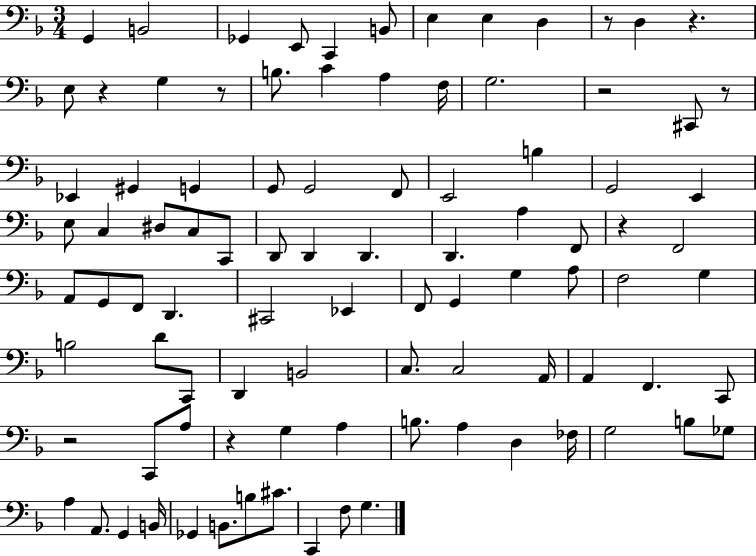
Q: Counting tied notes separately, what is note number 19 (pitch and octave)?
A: Eb2